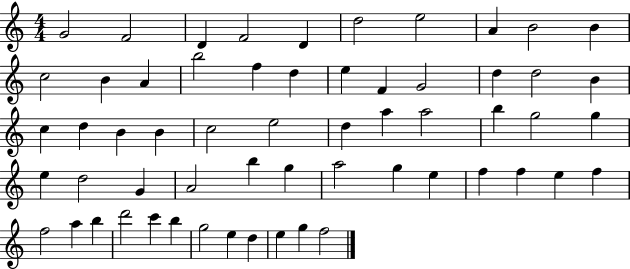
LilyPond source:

{
  \clef treble
  \numericTimeSignature
  \time 4/4
  \key c \major
  g'2 f'2 | d'4 f'2 d'4 | d''2 e''2 | a'4 b'2 b'4 | \break c''2 b'4 a'4 | b''2 f''4 d''4 | e''4 f'4 g'2 | d''4 d''2 b'4 | \break c''4 d''4 b'4 b'4 | c''2 e''2 | d''4 a''4 a''2 | b''4 g''2 g''4 | \break e''4 d''2 g'4 | a'2 b''4 g''4 | a''2 g''4 e''4 | f''4 f''4 e''4 f''4 | \break f''2 a''4 b''4 | d'''2 c'''4 b''4 | g''2 e''4 d''4 | e''4 g''4 f''2 | \break \bar "|."
}